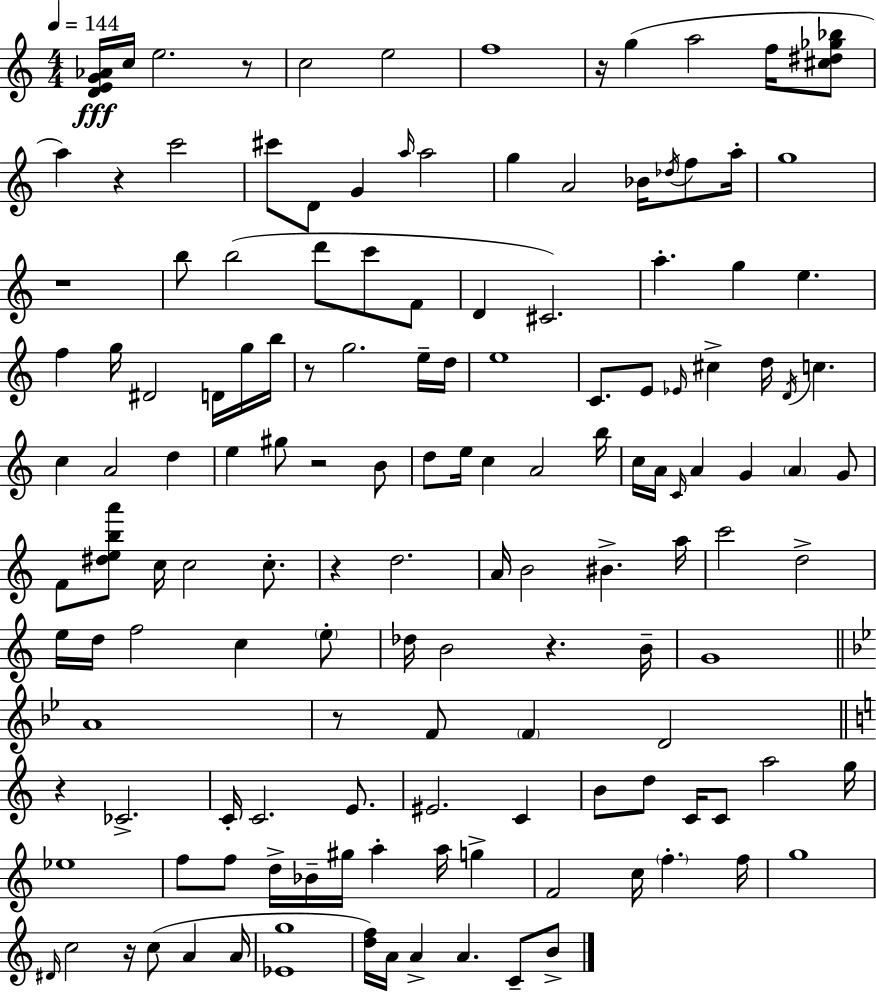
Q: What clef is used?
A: treble